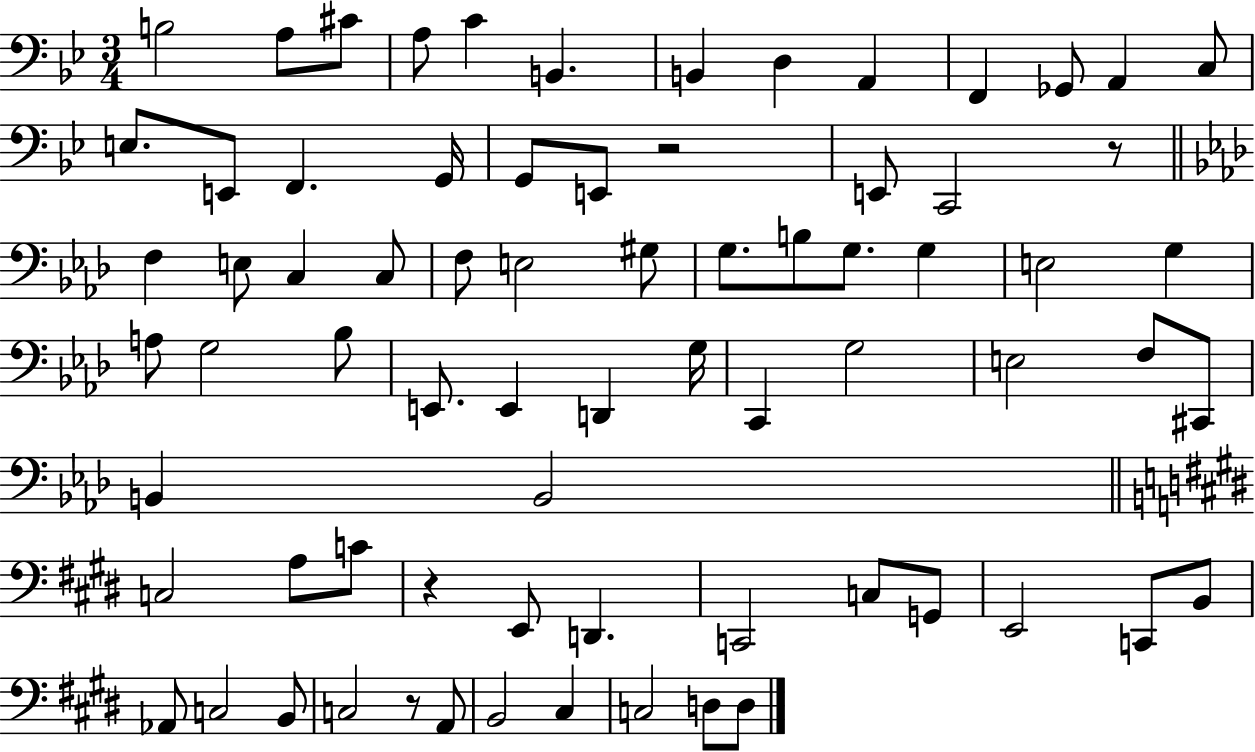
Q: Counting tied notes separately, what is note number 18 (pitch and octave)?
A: G2